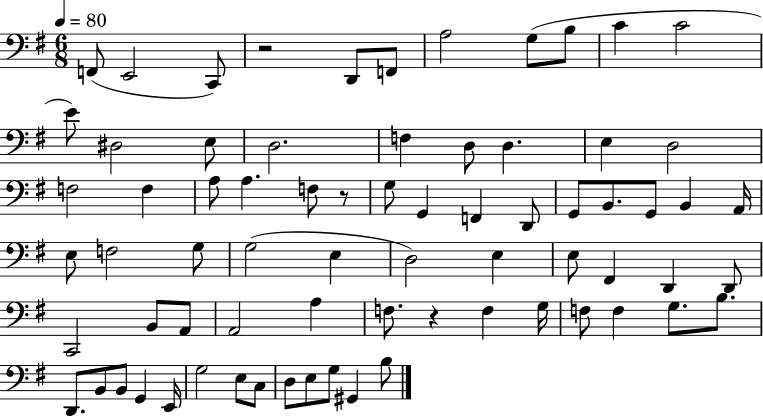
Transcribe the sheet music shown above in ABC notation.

X:1
T:
M:6/8
L:1/8
Q:1/4=80
K:G clef=bass
(=F,, E,,4 C,,) | z4 D,, =F,, | A,4 (G, B, | C2 C4 |
E) ^D,4 E, | D,6 | =F,2 D, D,3 | E,2 D,4 |
=F,4 =F,2 | A, A,3 =F, z | G, G,,2 =F,,2 D,, | G,, B,,3/2 G,, B,,2 A,,/2 |
E, =F,4 G, | (G,4 E,2 | D,4) E,2 | E, F,,2 D,,2 D,, |
C,,4 B,, A,, | A,,4 A,2 | =F,3/2 z2 =F,2 G,/2 | =F, =F,2 G,3/2 B,3/2 |
D,,3/2 B,, B,, G,,2 E,,/2 | G,4 E, C, | D, E, G, ^G,,2 B, |]